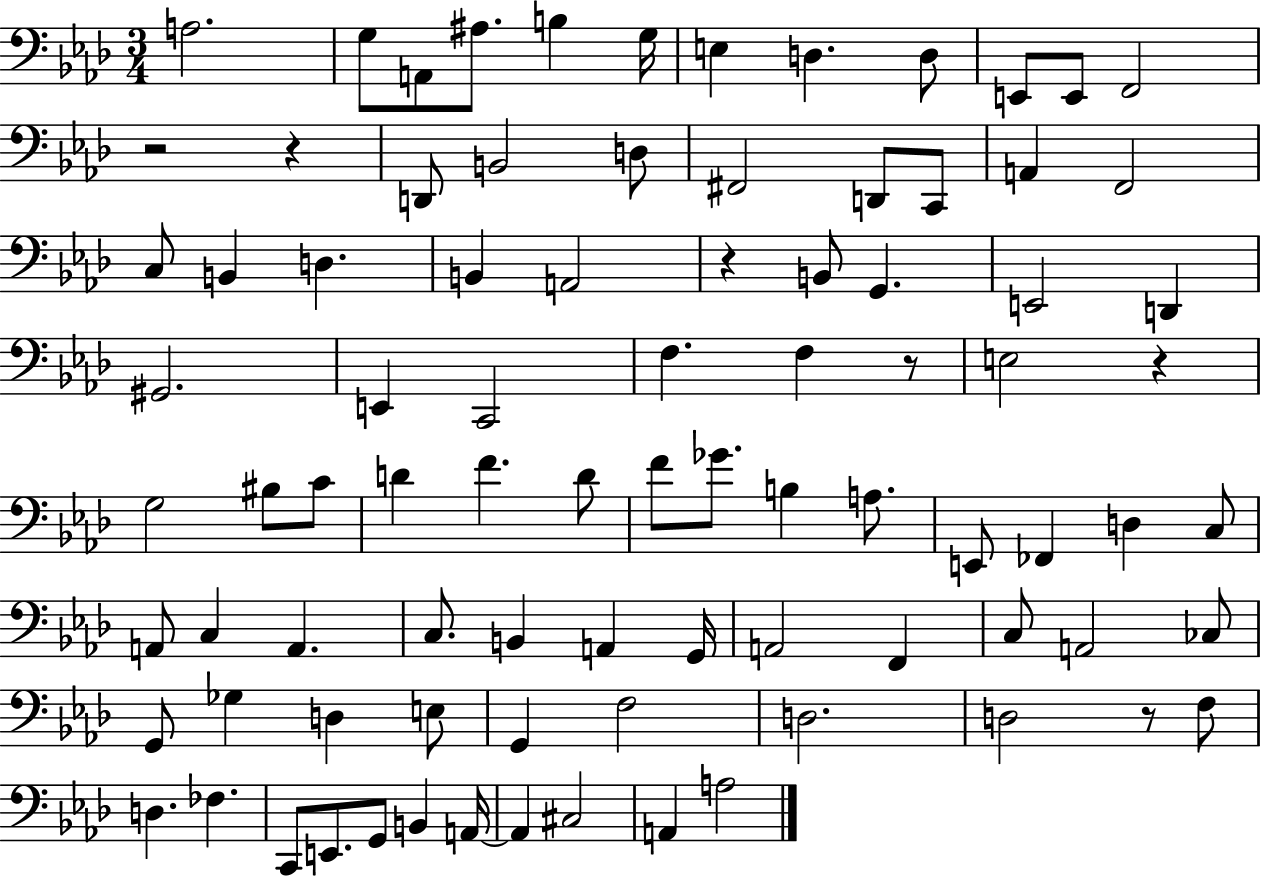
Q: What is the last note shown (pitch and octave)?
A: A3